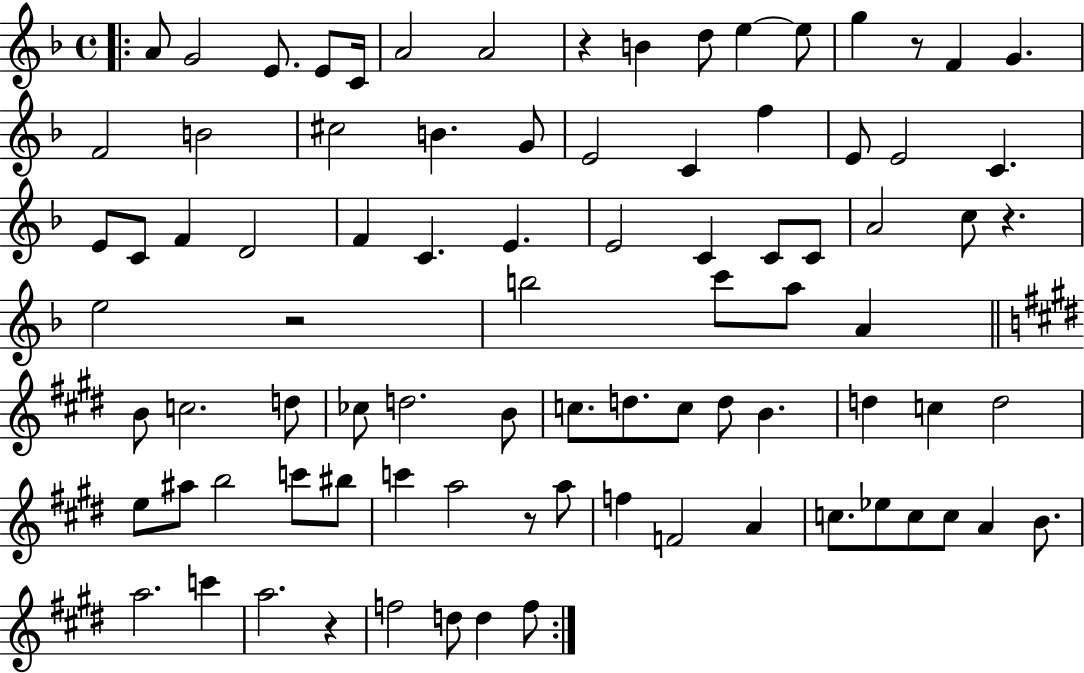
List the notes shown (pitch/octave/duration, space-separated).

A4/e G4/h E4/e. E4/e C4/s A4/h A4/h R/q B4/q D5/e E5/q E5/e G5/q R/e F4/q G4/q. F4/h B4/h C#5/h B4/q. G4/e E4/h C4/q F5/q E4/e E4/h C4/q. E4/e C4/e F4/q D4/h F4/q C4/q. E4/q. E4/h C4/q C4/e C4/e A4/h C5/e R/q. E5/h R/h B5/h C6/e A5/e A4/q B4/e C5/h. D5/e Cb5/e D5/h. B4/e C5/e. D5/e. C5/e D5/e B4/q. D5/q C5/q D5/h E5/e A#5/e B5/h C6/e B#5/e C6/q A5/h R/e A5/e F5/q F4/h A4/q C5/e. Eb5/e C5/e C5/e A4/q B4/e. A5/h. C6/q A5/h. R/q F5/h D5/e D5/q F5/e